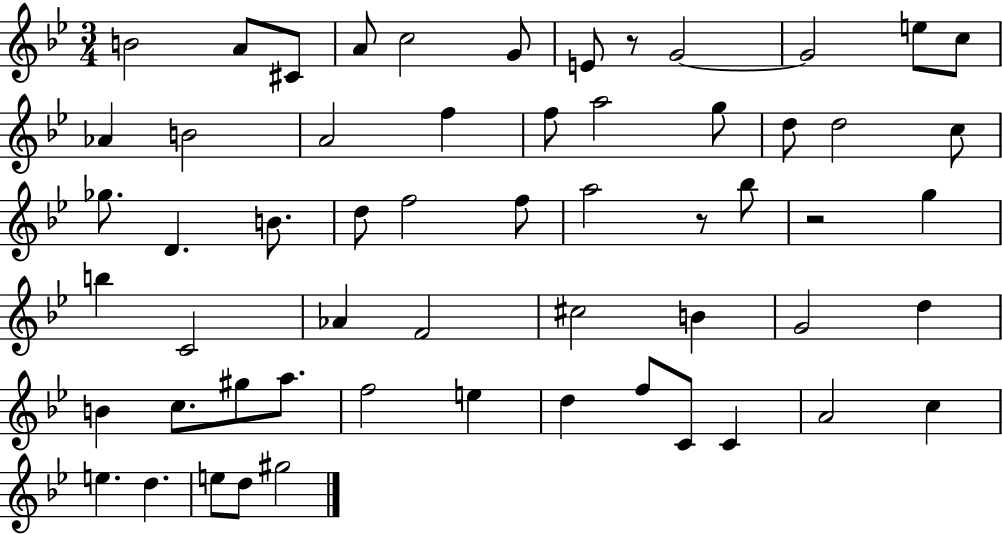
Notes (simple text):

B4/h A4/e C#4/e A4/e C5/h G4/e E4/e R/e G4/h G4/h E5/e C5/e Ab4/q B4/h A4/h F5/q F5/e A5/h G5/e D5/e D5/h C5/e Gb5/e. D4/q. B4/e. D5/e F5/h F5/e A5/h R/e Bb5/e R/h G5/q B5/q C4/h Ab4/q F4/h C#5/h B4/q G4/h D5/q B4/q C5/e. G#5/e A5/e. F5/h E5/q D5/q F5/e C4/e C4/q A4/h C5/q E5/q. D5/q. E5/e D5/e G#5/h